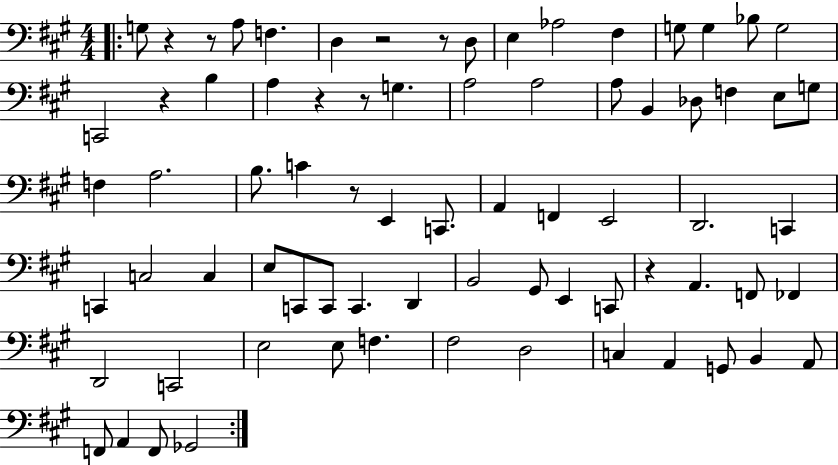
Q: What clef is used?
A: bass